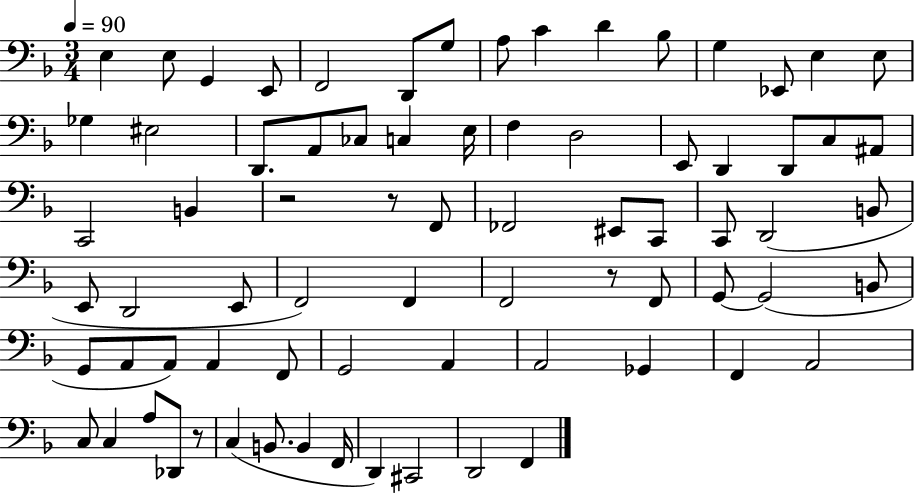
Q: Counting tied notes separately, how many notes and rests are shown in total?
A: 75